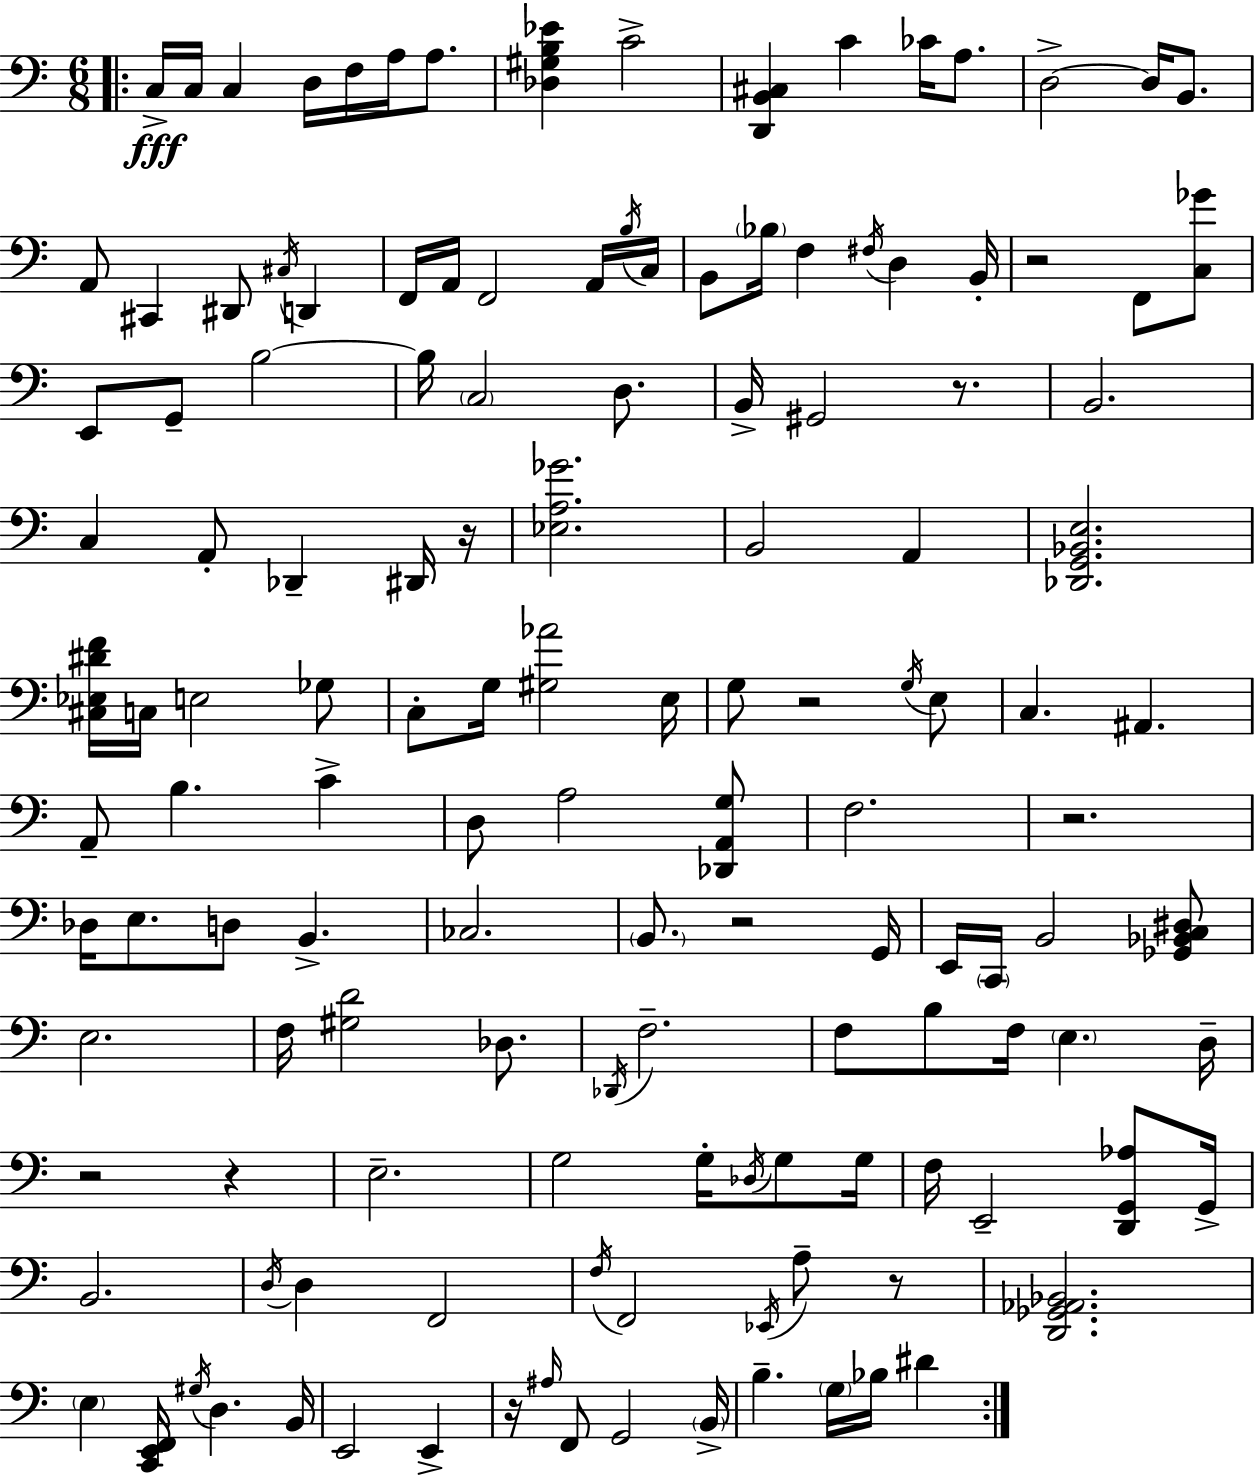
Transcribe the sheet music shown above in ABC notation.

X:1
T:
M:6/8
L:1/8
K:Am clef=bass
|: !fff!!accent!C,/2 C,/2 C,2 D,/2 F,/2 A,/2 A,3/2 | [_D,^G,B,_E]2 !accent!C4 | [D,,B,,^C,]2 =C2 _C/2 A,3/2 | !accent!D,4- D,/2 B,,3/2 |
A,, ^C,,2 ^D,, {/^C,/2} =D,,2 | F,,/2 A,,/2 F,,4 A,,/2 {/B,/2} C,/2 | B,, _B,/2 F,2 {/^F,/2} D,2 .=B,,/2 | z4 F,, [C,_G] |
E,, !tenuto!G,, B,4- | B,/2 C,4 D,3/2 | !accent!B,,/2 ^G,,4 z3/2 | B,,6 |
C,2 .A,, !tenuto!_D,,2 ^D,,/2 z/2 | [_E,A,_G]6 | B,,4 A,,2 | [_D,,G,,_B,,E,]6 |
[^C,_E,^DF]/2 =C,/2 =E,4 _G, | .C, G,/2 [^G,_A]4 E,/2 | G, z4 {/G,/2} E, | C,3 ^A,,3 |
!tenuto!A,, B,3 !accent!C2 | D, A,4 [_D,,A,,G,] | F,6 | z6 |
_D,/2 E,3/2 =D, !accent!B,,3 | _C,6 | B,,3/2 z4 G,,/2 | E,,/2 C,,/2 B,,4 [_G,,_B,,C,^D,] |
E,6 | F,/2 [^G,D]4 _D,3/2 | {/_D,,/2} !tenuto!F,6 | F, B, F,/2 E,3 !tenuto!D,/2 |
z4 z2 | !tenuto!E,6 | G,4 .G,/2 {/_D,/2} G, G,/2 | F,/2 !tenuto!E,,4 [D,,G,,_A,] !accent!G,,/2 |
B,,6 | {/D,/2} D,2 F,,4 | {/F,/2} F,,4 {/_E,,/2} !tenuto!A, z | [D,,_G,,_A,,_B,,]6 |
E,2 [C,,E,,F,,]/2 {/^G,/2} D,3 B,,/2 | E,,4 !accent!E,,2 | z/2 {^A,/2} F,, G,,4 !accent!B,,/2 | !tenuto!B,3 G,/2 _B,/2 ^D2 :|